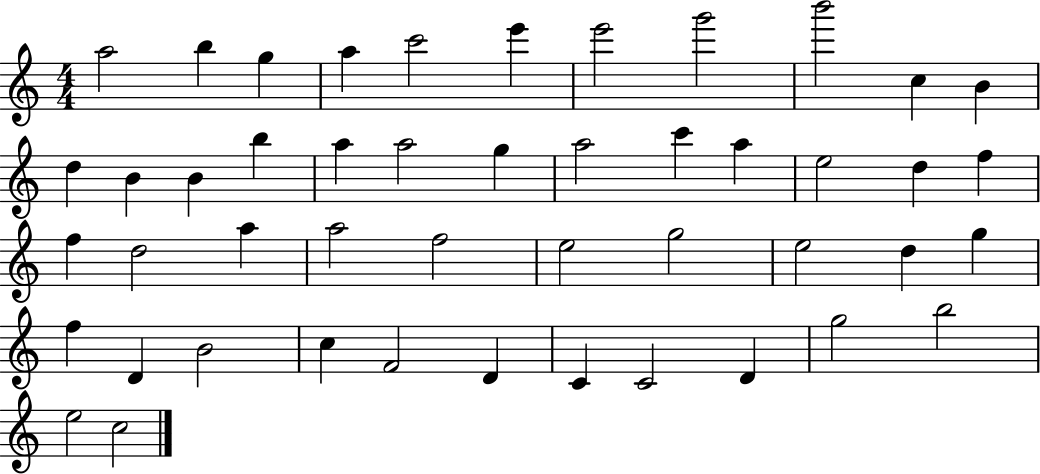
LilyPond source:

{
  \clef treble
  \numericTimeSignature
  \time 4/4
  \key c \major
  a''2 b''4 g''4 | a''4 c'''2 e'''4 | e'''2 g'''2 | b'''2 c''4 b'4 | \break d''4 b'4 b'4 b''4 | a''4 a''2 g''4 | a''2 c'''4 a''4 | e''2 d''4 f''4 | \break f''4 d''2 a''4 | a''2 f''2 | e''2 g''2 | e''2 d''4 g''4 | \break f''4 d'4 b'2 | c''4 f'2 d'4 | c'4 c'2 d'4 | g''2 b''2 | \break e''2 c''2 | \bar "|."
}